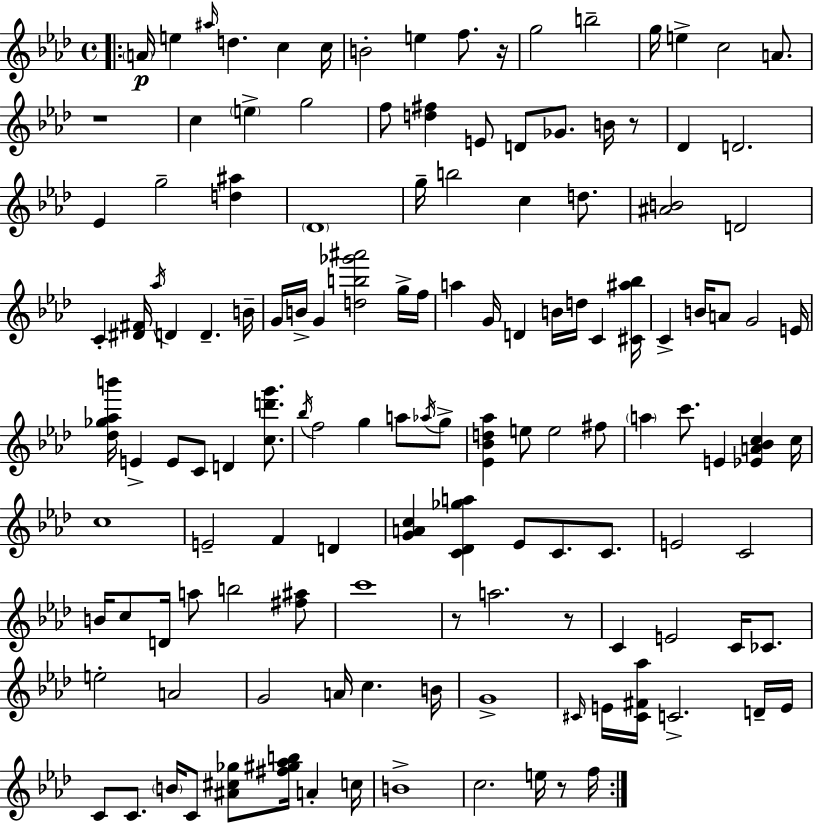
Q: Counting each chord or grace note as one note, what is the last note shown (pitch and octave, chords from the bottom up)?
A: F5